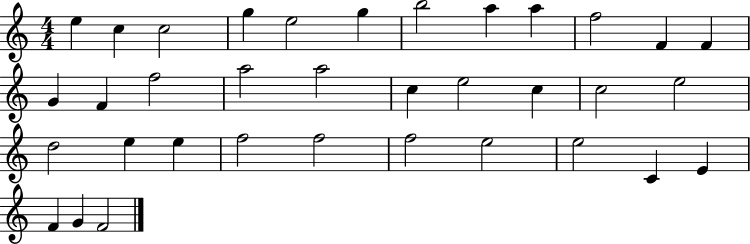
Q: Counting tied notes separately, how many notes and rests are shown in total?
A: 35